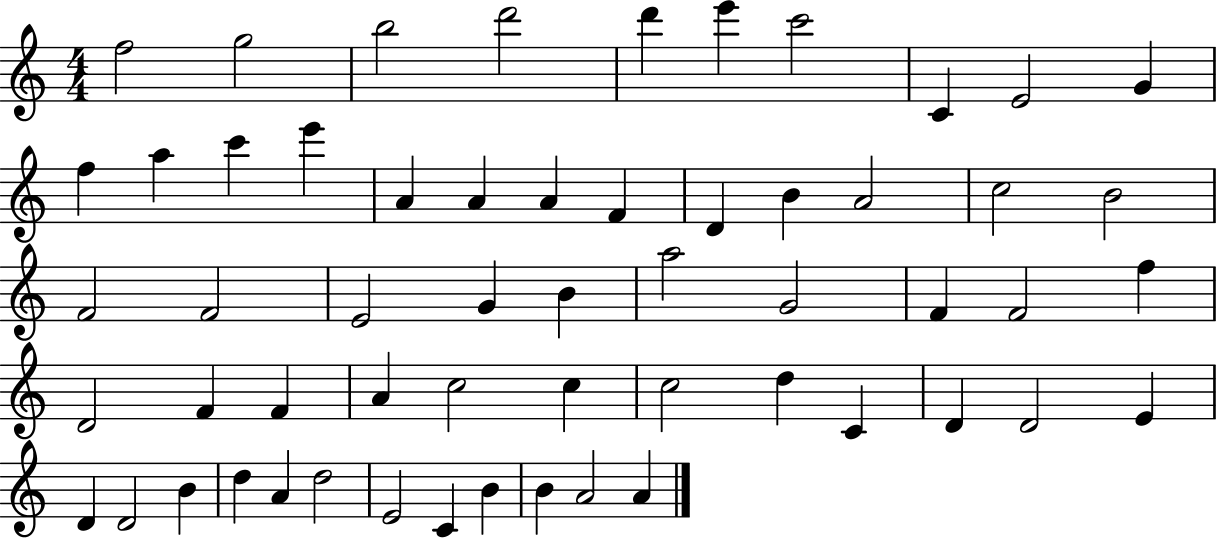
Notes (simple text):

F5/h G5/h B5/h D6/h D6/q E6/q C6/h C4/q E4/h G4/q F5/q A5/q C6/q E6/q A4/q A4/q A4/q F4/q D4/q B4/q A4/h C5/h B4/h F4/h F4/h E4/h G4/q B4/q A5/h G4/h F4/q F4/h F5/q D4/h F4/q F4/q A4/q C5/h C5/q C5/h D5/q C4/q D4/q D4/h E4/q D4/q D4/h B4/q D5/q A4/q D5/h E4/h C4/q B4/q B4/q A4/h A4/q